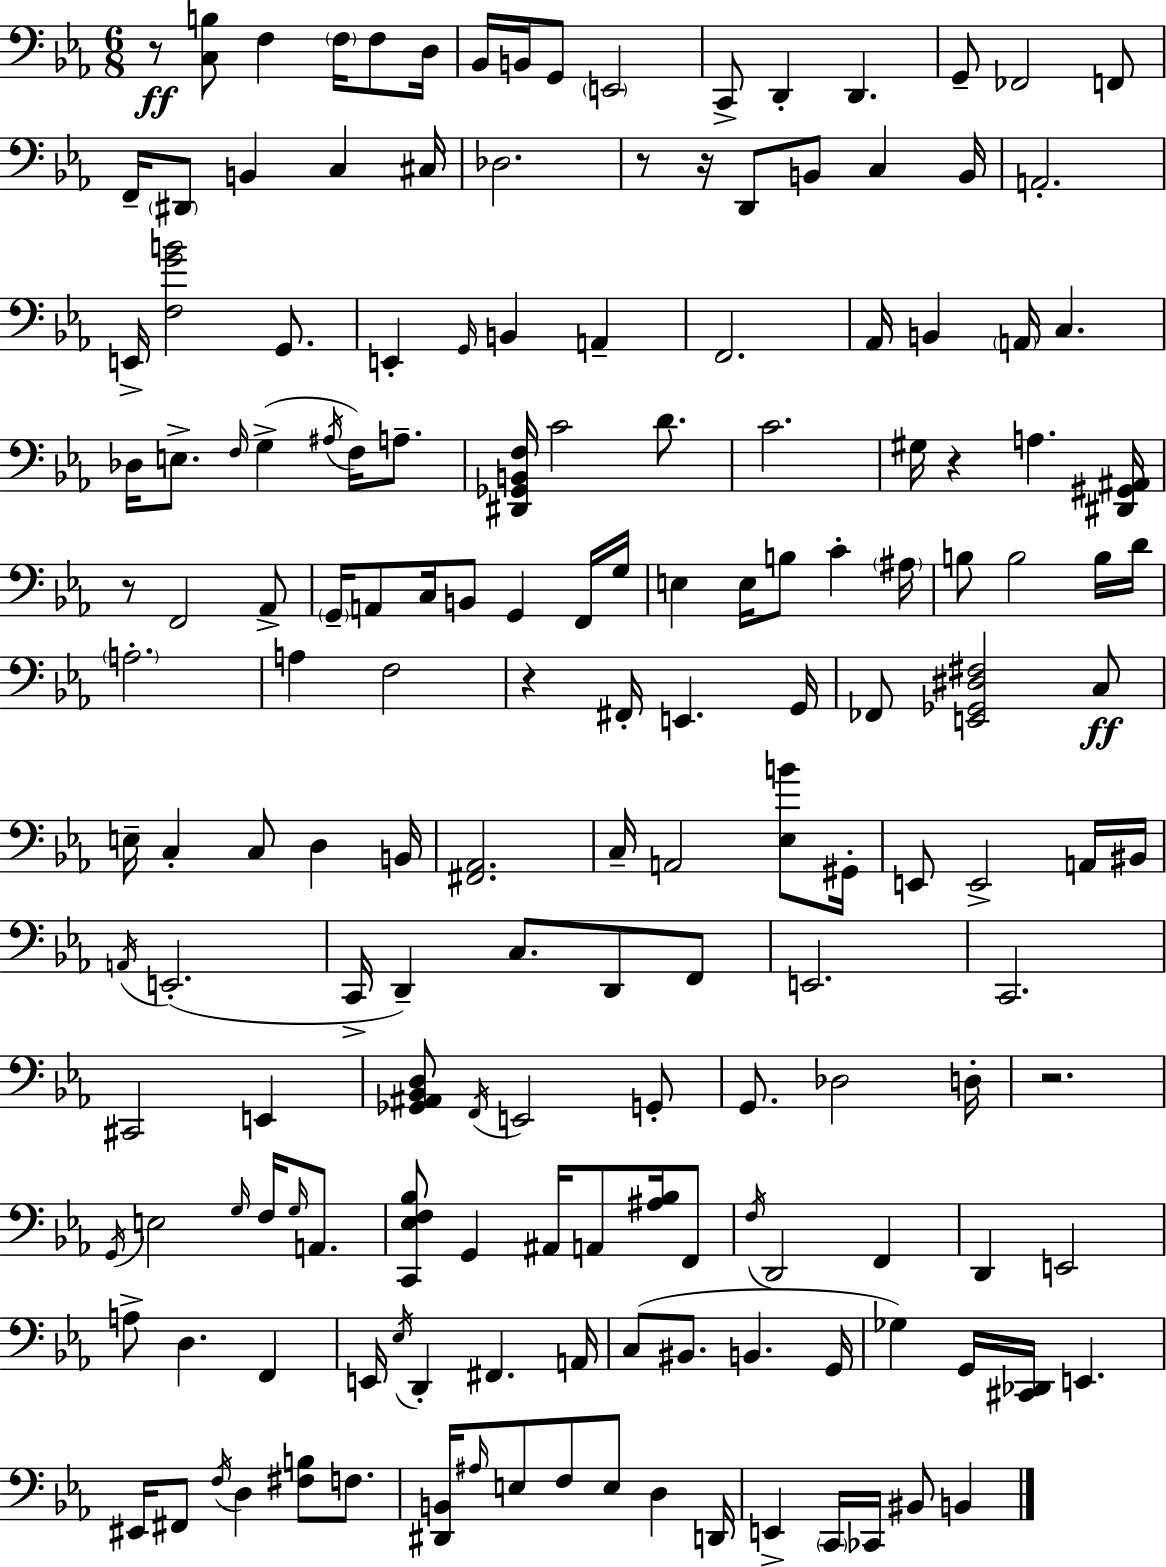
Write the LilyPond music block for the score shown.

{
  \clef bass
  \numericTimeSignature
  \time 6/8
  \key ees \major
  r8\ff <c b>8 f4 \parenthesize f16 f8 d16 | bes,16 b,16 g,8 \parenthesize e,2 | c,8-> d,4-. d,4. | g,8-- fes,2 f,8 | \break f,16-- \parenthesize dis,8 b,4 c4 cis16 | des2. | r8 r16 d,8 b,8 c4 b,16 | a,2.-. | \break e,16-> <f g' b'>2 g,8. | e,4-. \grace { g,16 } b,4 a,4-- | f,2. | aes,16 b,4 \parenthesize a,16 c4. | \break des16 e8.-> \grace { f16 } g4->( \acciaccatura { ais16 } f16) a8.-- | <dis, ges, b, f>16 c'2 d'8. | c'2. | gis16 r4 a4. <dis, gis, ais,>16 | \break r8 f,2 aes,8-> | \parenthesize g,16-- a,8 c16 b,8 g,4 f,16 g16 | e4 e16 b8 c'4-. \parenthesize ais16 | b8 b2 b16 d'16 | \break \parenthesize a2.-. | a4 f2 | r4 fis,16-. e,4. g,16 | fes,8 <e, ges, dis fis>2 c8\ff | \break e16-- c4-. c8 d4 b,16 | <fis, aes,>2. | c16-- a,2 <ees b'>8 gis,16-. | e,8 e,2-> a,16 bis,16 | \break \acciaccatura { a,16 }( e,2.-. | c,16-> d,4--) c8. d,8 f,8 | e,2. | c,2. | \break cis,2 e,4 | <ges, ais, bes, d>8 \acciaccatura { f,16 } e,2 g,8-. | g,8. des2 d16-. | r2. | \break \acciaccatura { g,16 } e2 \grace { g16 } f16 \grace { g16 } a,8. | <c, ees f bes>8 g,4 ais,16 a,8 <ais bes>16 f,8 | \acciaccatura { f16 } d,2 f,4 | d,4 e,2 | \break a8-> d4. f,4 | e,16 \acciaccatura { ees16 } d,4-. fis,4. a,16 | c8( bis,8. b,4. g,16 | ges4) g,16 <cis, des,>16 e,4. | \break eis,16 fis,8 \acciaccatura { f16 } d4 <fis b>8 f8. | <dis, b,>16 \grace { ais16 } e8 f8 e8 d4 d,16 | e,4-> \parenthesize c,16 ces,16 bis,8 b,4 | \bar "|."
}